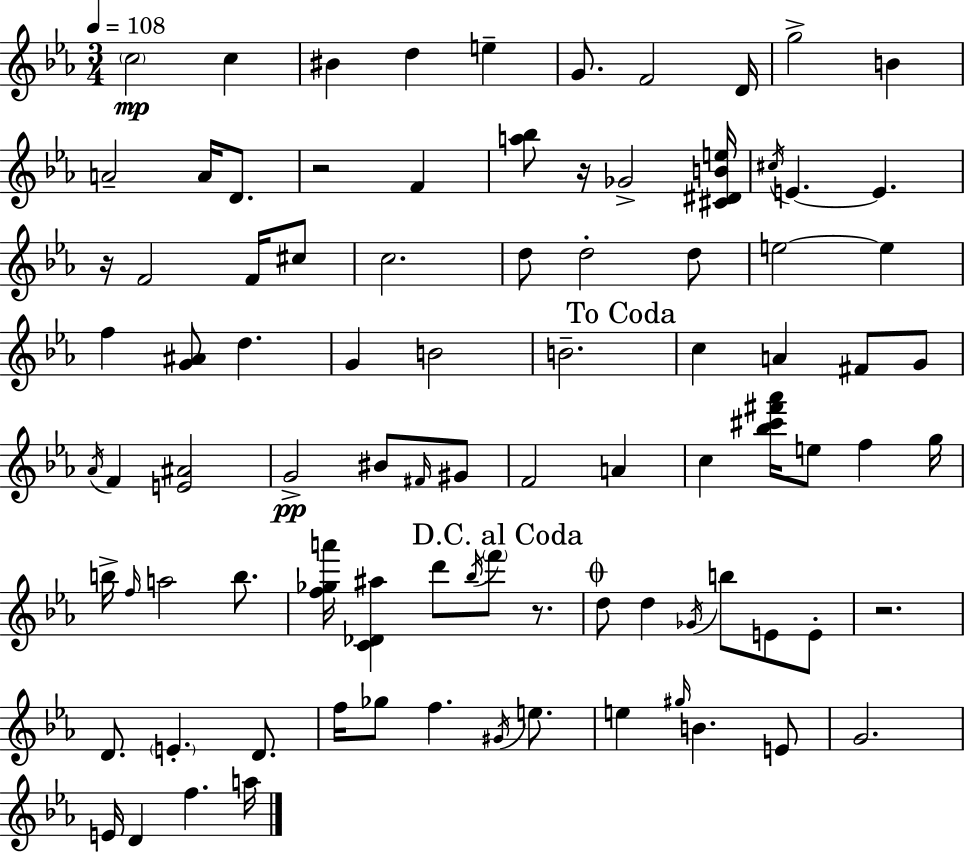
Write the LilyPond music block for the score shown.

{
  \clef treble
  \numericTimeSignature
  \time 3/4
  \key ees \major
  \tempo 4 = 108
  \parenthesize c''2\mp c''4 | bis'4 d''4 e''4-- | g'8. f'2 d'16 | g''2-> b'4 | \break a'2-- a'16 d'8. | r2 f'4 | <a'' bes''>8 r16 ges'2-> <cis' dis' b' e''>16 | \acciaccatura { cis''16 } e'4.~ e'4. | \break r16 f'2 f'16 cis''8 | c''2. | d''8 d''2-. d''8 | e''2~ e''4 | \break f''4 <g' ais'>8 d''4. | g'4 b'2 | b'2.-- | \once \override Score.RehearsalMark.break-visibility = #begin-of-line-invisible \once \override Score.RehearsalMark.self-alignment-X = #RIGHT \mark "To Coda" c''4 a'4 fis'8 g'8 | \break \acciaccatura { aes'16 } f'4 <e' ais'>2 | g'2->\pp bis'8 \grace { fis'16 } gis'8 | f'2 a'4 | c''4 <bes'' cis''' fis''' aes'''>16 e''8 f''4 g''16 | \break b''16-> \grace { f''16 } a''2 b''8. | <f'' ges'' a'''>16 <c' des' ais''>4 d'''8 \acciaccatura { bes''16 } \parenthesize f'''8 r8. | \once \override Score.RehearsalMark.break-visibility = #begin-of-line-invisible \once \override Score.RehearsalMark.self-alignment-X = #RIGHT \mark "D.C. al Coda" <>^\markup { \musicglyph "scripts.coda" } d''8 d''4 \acciaccatura { ges'16 } b''8 e'8 e'8-. | r2. | \break d'8. \parenthesize e'4.-. d'8. | f''16 ges''8 f''4. \acciaccatura { gis'16 } e''8. | e''4 \grace { gis''16 } b'4. e'8 | g'2. | \break e'16 d'4 f''4. a''16 | \bar "|."
}